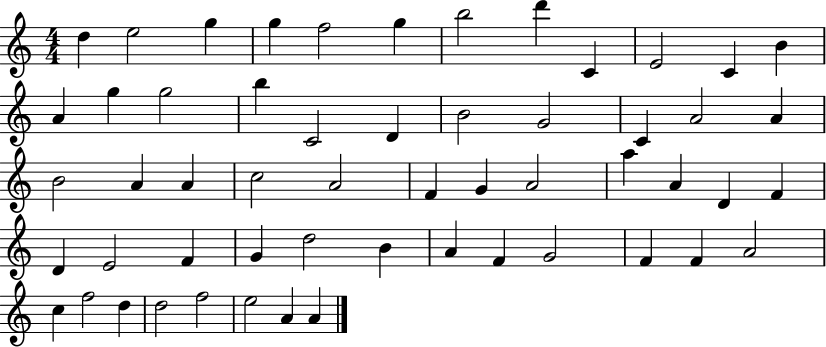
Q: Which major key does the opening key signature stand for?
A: C major